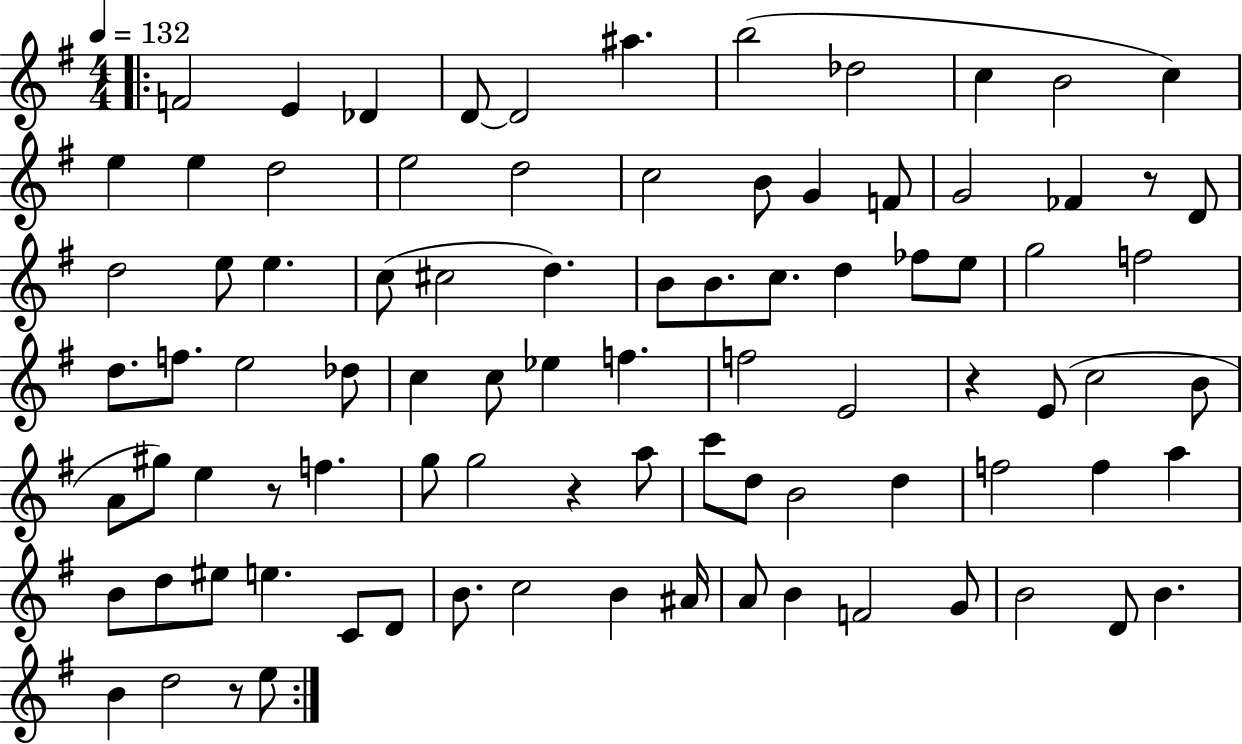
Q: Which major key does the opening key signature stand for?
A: G major